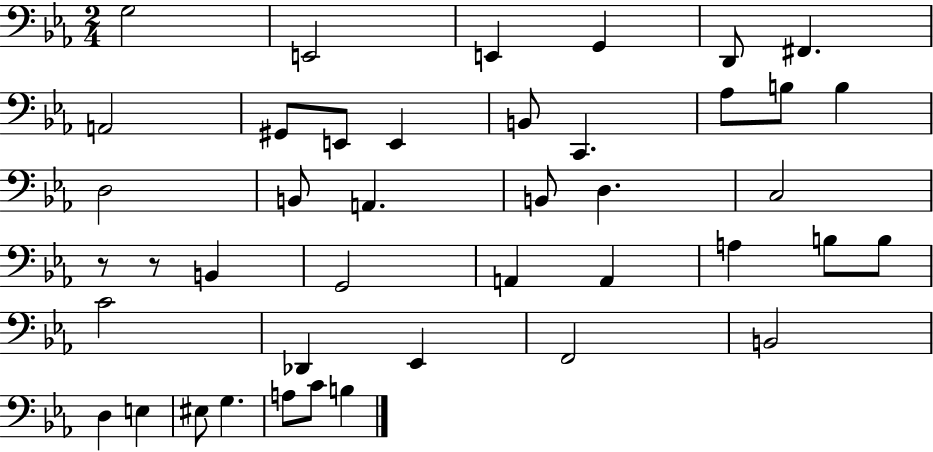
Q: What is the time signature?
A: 2/4